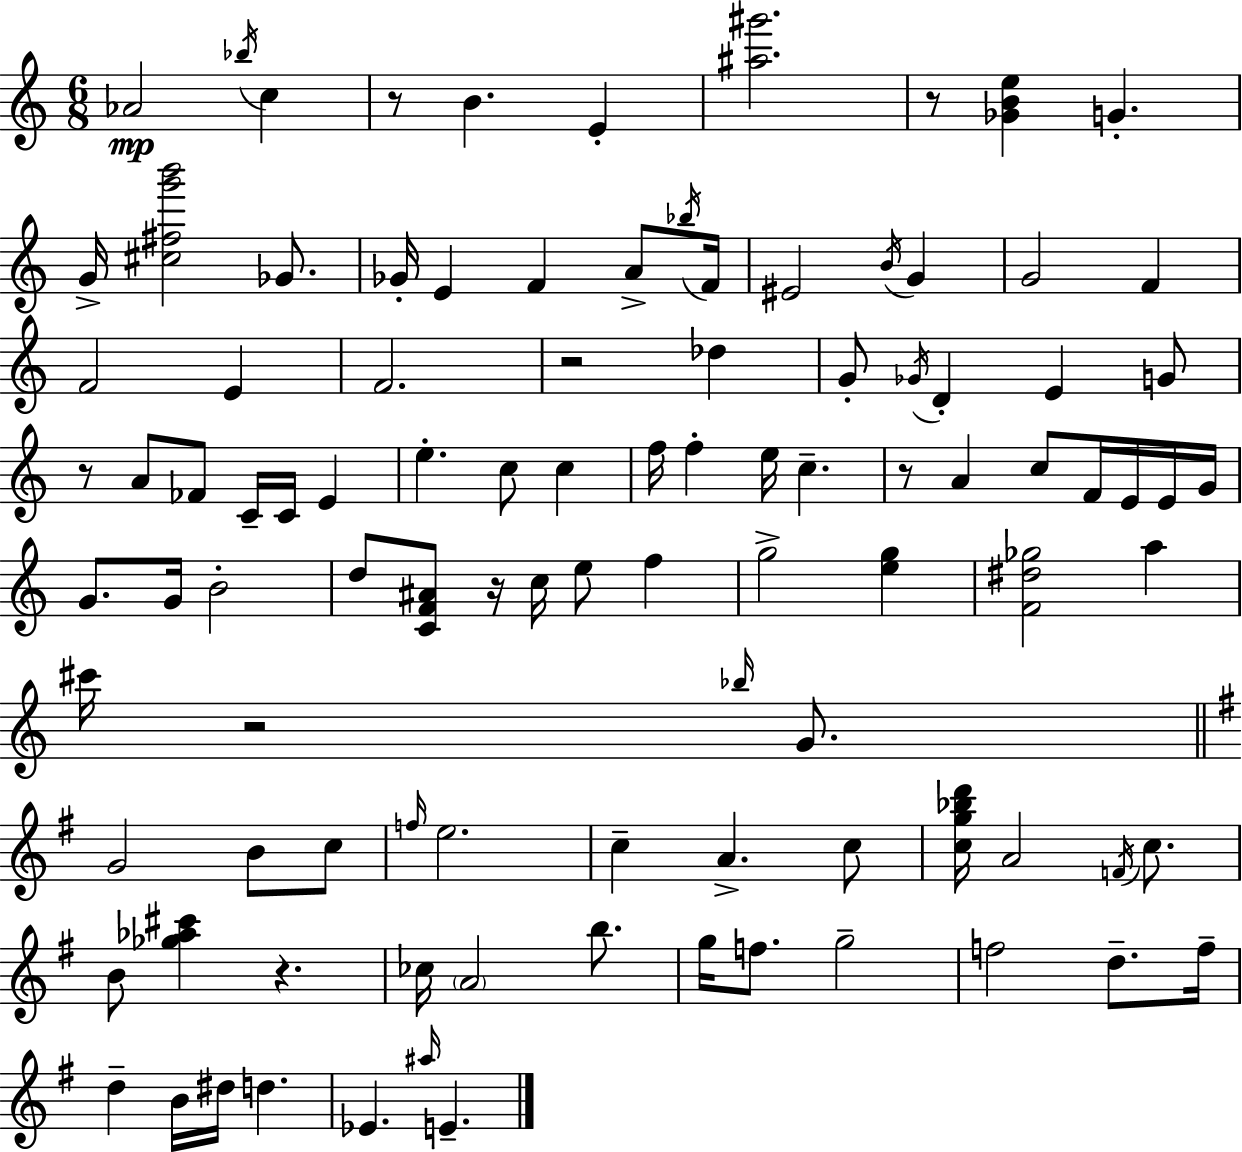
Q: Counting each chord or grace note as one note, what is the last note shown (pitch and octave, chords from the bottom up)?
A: E4